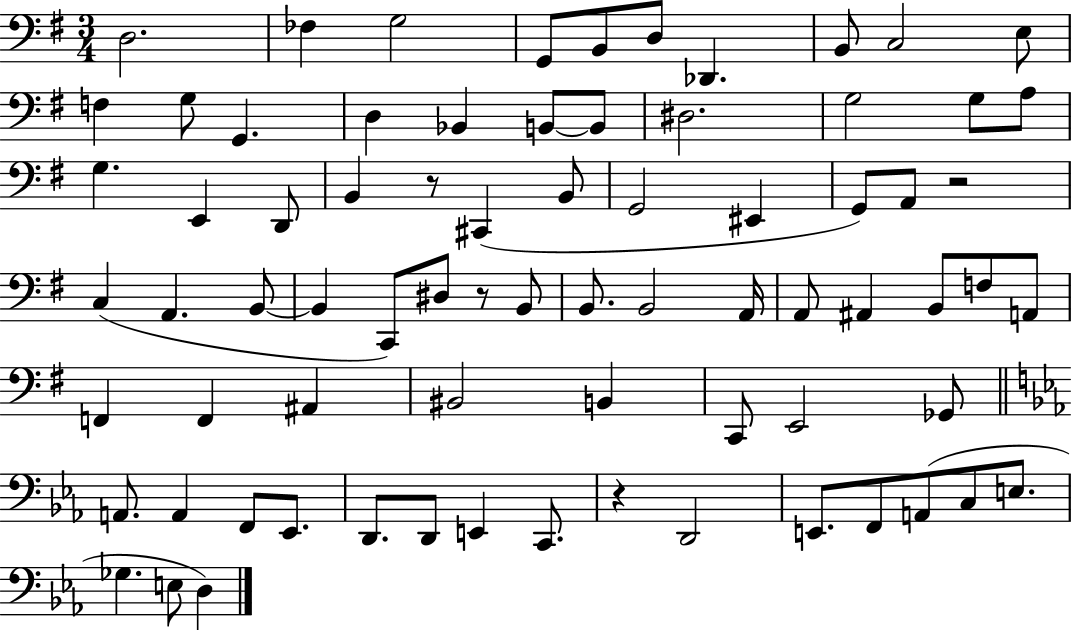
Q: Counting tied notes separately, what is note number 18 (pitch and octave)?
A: D#3